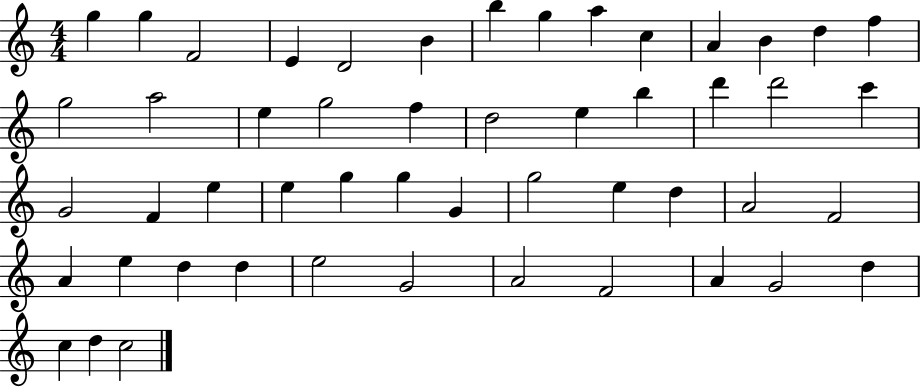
{
  \clef treble
  \numericTimeSignature
  \time 4/4
  \key c \major
  g''4 g''4 f'2 | e'4 d'2 b'4 | b''4 g''4 a''4 c''4 | a'4 b'4 d''4 f''4 | \break g''2 a''2 | e''4 g''2 f''4 | d''2 e''4 b''4 | d'''4 d'''2 c'''4 | \break g'2 f'4 e''4 | e''4 g''4 g''4 g'4 | g''2 e''4 d''4 | a'2 f'2 | \break a'4 e''4 d''4 d''4 | e''2 g'2 | a'2 f'2 | a'4 g'2 d''4 | \break c''4 d''4 c''2 | \bar "|."
}